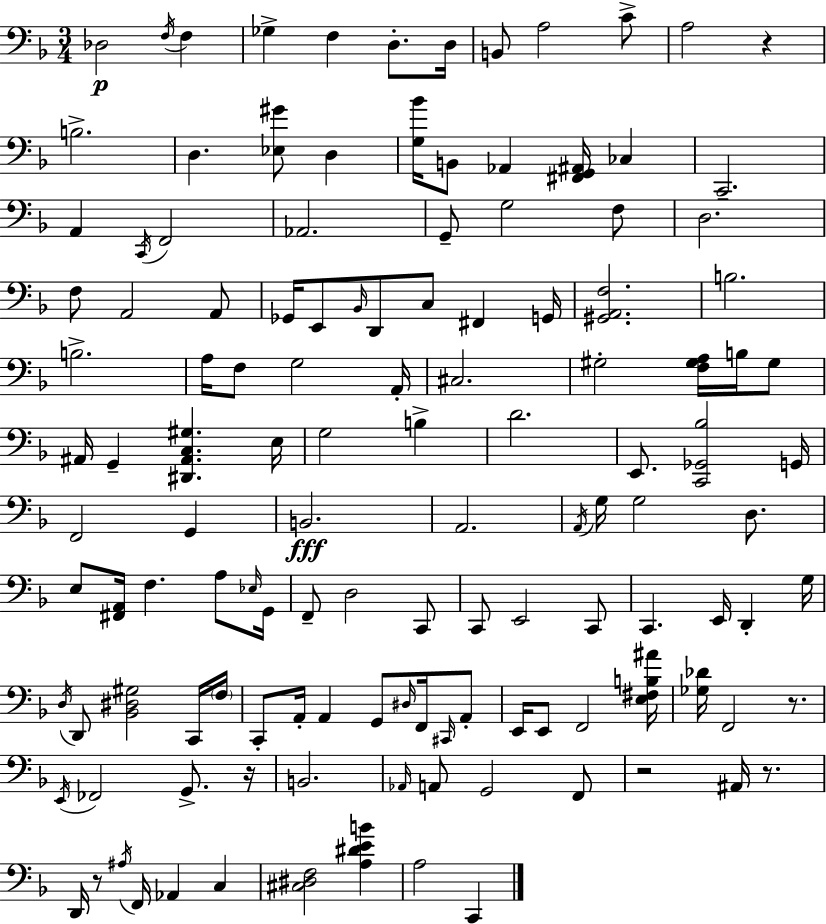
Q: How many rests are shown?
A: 6